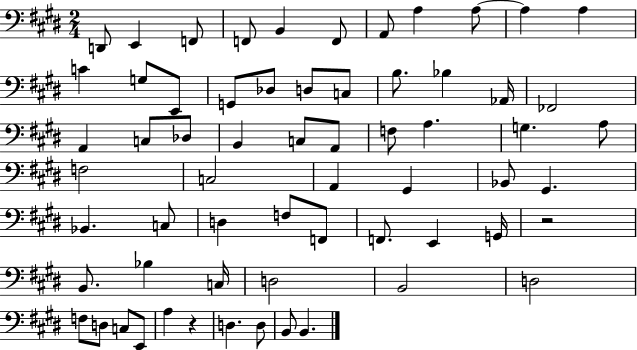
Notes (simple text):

D2/e E2/q F2/e F2/e B2/q F2/e A2/e A3/q A3/e A3/q A3/q C4/q G3/e E2/e G2/e Db3/e D3/e C3/e B3/e. Bb3/q Ab2/s Fb2/h A2/q C3/e Db3/e B2/q C3/e A2/e F3/e A3/q. G3/q. A3/e F3/h C3/h A2/q G#2/q Bb2/e G#2/q. Bb2/q. C3/e D3/q F3/e F2/e F2/e. E2/q G2/s R/h B2/e. Bb3/q C3/s D3/h B2/h D3/h F3/e D3/e C3/e E2/e A3/q R/q D3/q. D3/e B2/e B2/q.